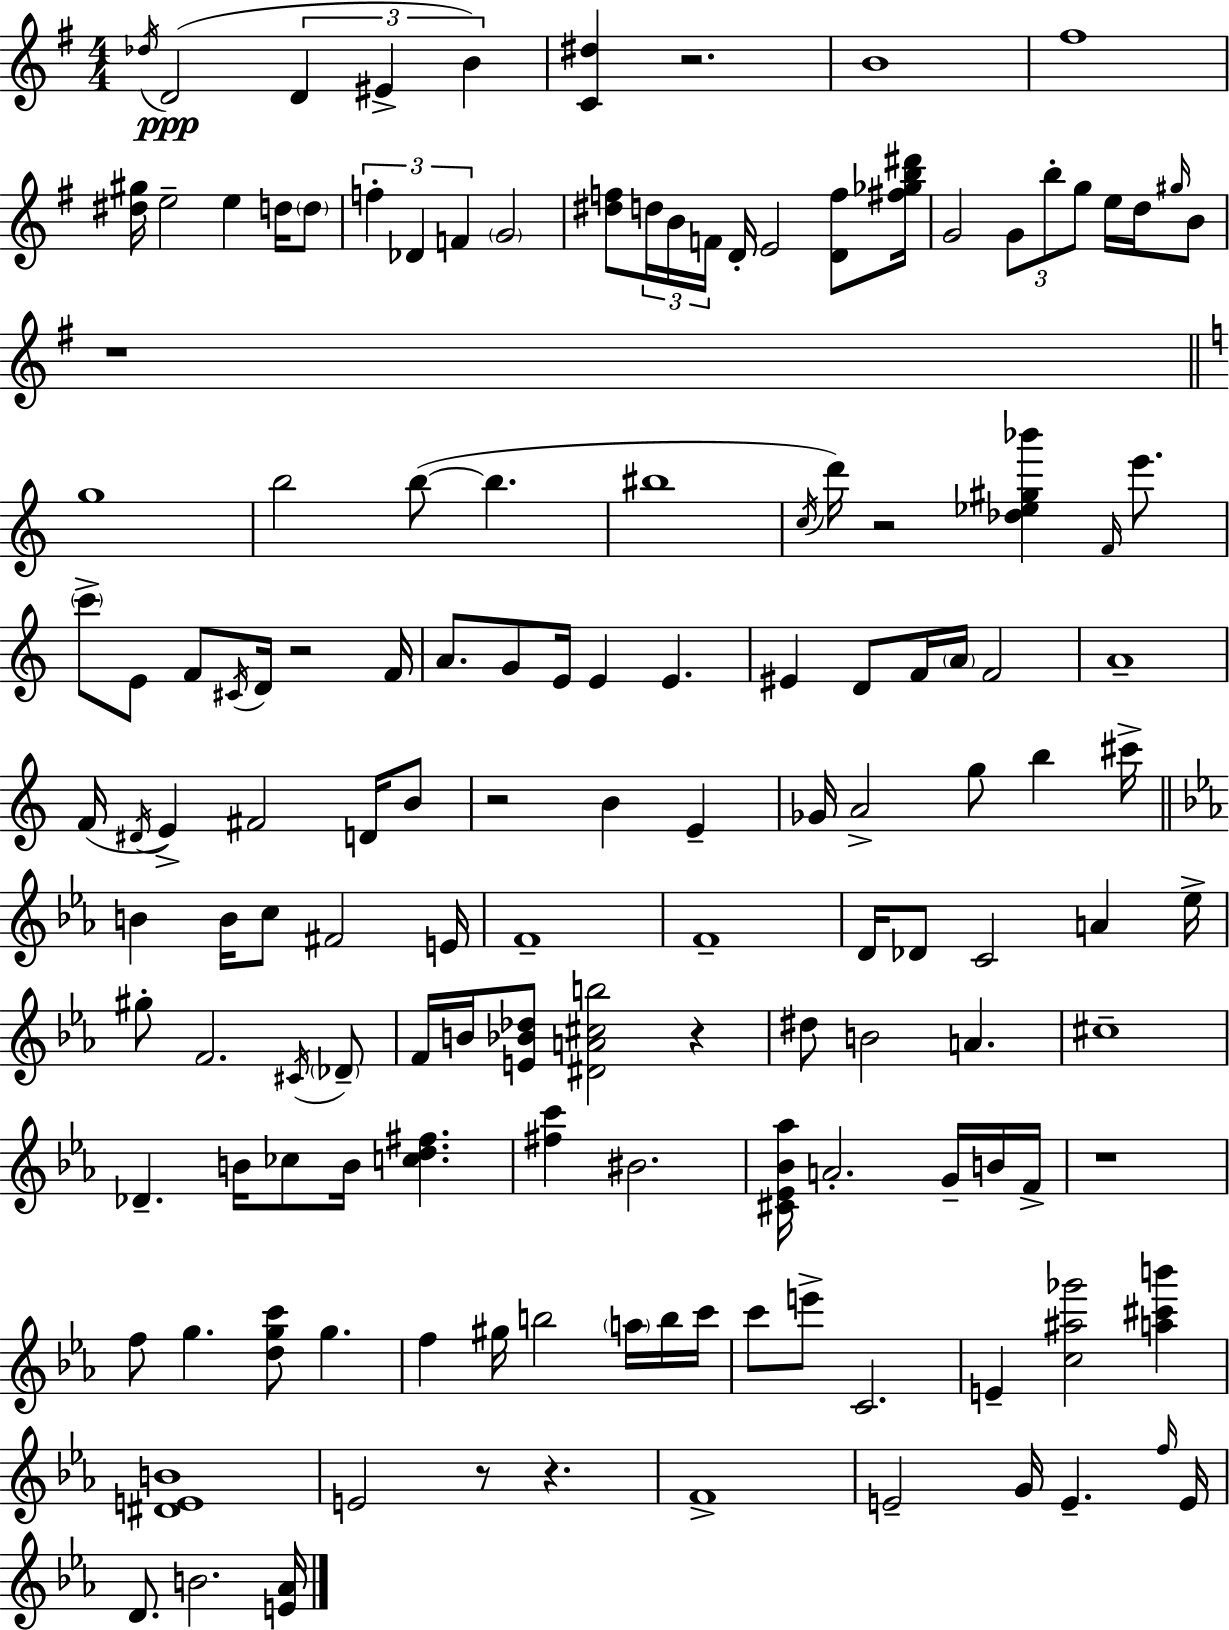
{
  \clef treble
  \numericTimeSignature
  \time 4/4
  \key g \major
  \acciaccatura { des''16 }\ppp d'2( \tuplet 3/2 { d'4 eis'4-> b'4) } | <c' dis''>4 r2. | b'1 | fis''1 | \break <dis'' gis''>16 e''2-- e''4 d''16 \parenthesize d''8 | \tuplet 3/2 { f''4-. des'4 f'4 } \parenthesize g'2 | <dis'' f''>8 \tuplet 3/2 { d''16 b'16 f'16 } d'16-. e'2 <d' f''>8 <fis'' ges'' b'' dis'''>16 | g'2 \tuplet 3/2 { g'8 b''8-. g''8 } e''16 d''16 \grace { gis''16 } b'8 | \break r1 | \bar "||" \break \key c \major g''1 | b''2 b''8~( b''4. | bis''1 | \acciaccatura { c''16 } d'''16) r2 <des'' ees'' gis'' bes'''>4 \grace { f'16 } e'''8. | \break \parenthesize c'''8-> e'8 f'8 \acciaccatura { cis'16 } d'16 r2 f'16 | a'8. g'8 e'16 e'4 e'4. | eis'4 d'8 f'16 \parenthesize a'16 f'2 | a'1-- | \break f'16( \acciaccatura { dis'16 } e'4->) fis'2 d'16 b'8 | r2 b'4 e'4-- | ges'16 a'2-> g''8 b''4 cis'''16-> | \bar "||" \break \key ees \major b'4 b'16 c''8 fis'2 e'16 | f'1-- | f'1-- | d'16 des'8 c'2 a'4 ees''16-> | \break gis''8-. f'2. \acciaccatura { cis'16 } \parenthesize des'8-- | f'16 b'16 <e' bes' des''>8 <dis' a' cis'' b''>2 r4 | dis''8 b'2 a'4. | cis''1-- | \break des'4.-- b'16 ces''8 b'16 <c'' d'' fis''>4. | <fis'' c'''>4 bis'2. | <cis' ees' bes' aes''>16 a'2.-. g'16-- b'16 f'16-> | r1 | \break f''8 g''4. <d'' g'' c'''>8 g''4. | f''4 gis''16 b''2 \parenthesize a''16 b''16 c'''16 | c'''8 e'''8-> c'2. | e'4-- <c'' ais'' ges'''>2 <a'' cis''' b'''>4 | \break <dis' e' b'>1 | e'2 r8 r4. | f'1-> | e'2-- g'16 e'4.-- \grace { f''16 } e'16 | \break d'8. b'2. <e' aes'>16 | \bar "|."
}